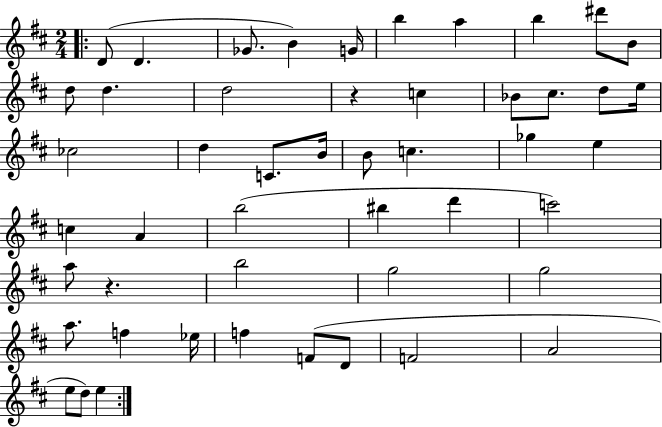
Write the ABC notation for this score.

X:1
T:
M:2/4
L:1/8
K:D
|: (D D3 | _G3/2 B2) =G/2 | b2 a2 | b2 ^d' B |
d d3 | d4 | z2 =c2 | _B c3/2 d e/2 |
_c4 | d2 =C3/2 B/2 | B =c3 | _g2 e2 |
=c2 A2 | (b4 | ^b2 d'2 | =c'4) |
a z3 | b4 | g4 | g4 |
a3/2 =f2 _e/2 | =f2 (=F D | =F4 | A4 |
e d) e2 :|